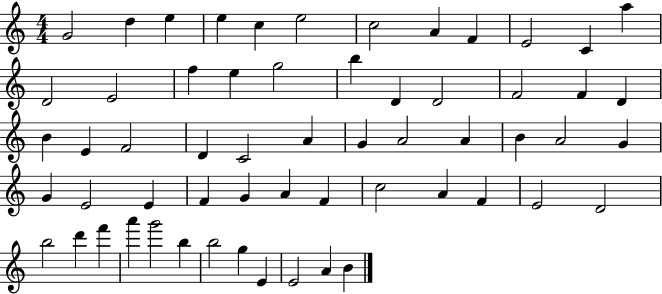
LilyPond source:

{
  \clef treble
  \numericTimeSignature
  \time 4/4
  \key c \major
  g'2 d''4 e''4 | e''4 c''4 e''2 | c''2 a'4 f'4 | e'2 c'4 a''4 | \break d'2 e'2 | f''4 e''4 g''2 | b''4 d'4 d'2 | f'2 f'4 d'4 | \break b'4 e'4 f'2 | d'4 c'2 a'4 | g'4 a'2 a'4 | b'4 a'2 g'4 | \break g'4 e'2 e'4 | f'4 g'4 a'4 f'4 | c''2 a'4 f'4 | e'2 d'2 | \break b''2 d'''4 f'''4 | a'''4 g'''2 b''4 | b''2 g''4 e'4 | e'2 a'4 b'4 | \break \bar "|."
}